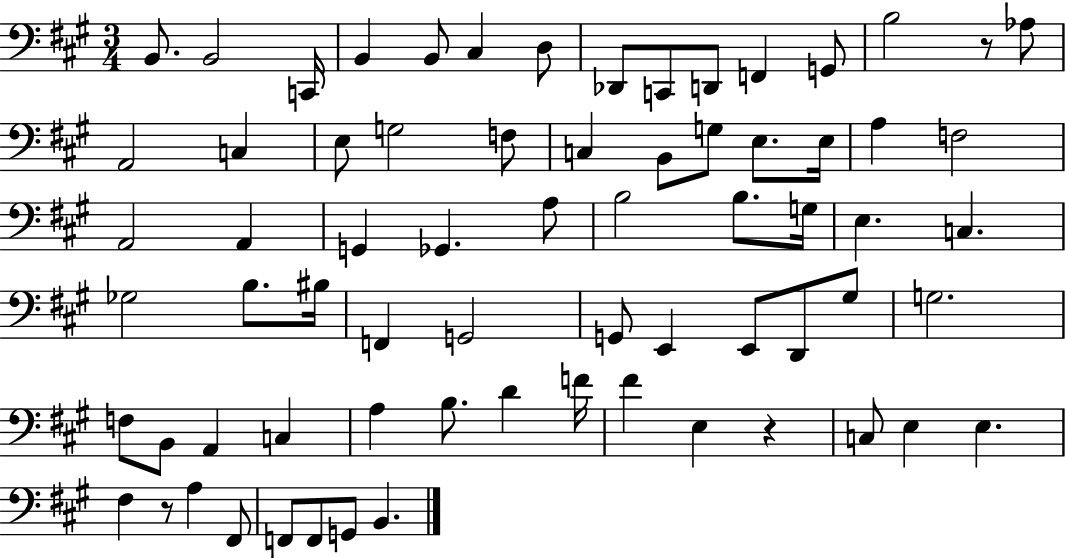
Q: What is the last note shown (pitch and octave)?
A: B2